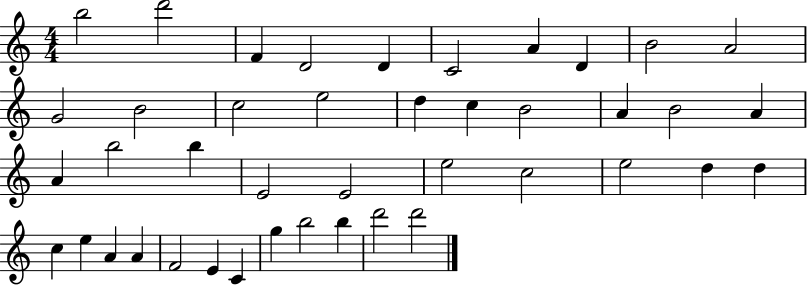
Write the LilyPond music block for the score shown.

{
  \clef treble
  \numericTimeSignature
  \time 4/4
  \key c \major
  b''2 d'''2 | f'4 d'2 d'4 | c'2 a'4 d'4 | b'2 a'2 | \break g'2 b'2 | c''2 e''2 | d''4 c''4 b'2 | a'4 b'2 a'4 | \break a'4 b''2 b''4 | e'2 e'2 | e''2 c''2 | e''2 d''4 d''4 | \break c''4 e''4 a'4 a'4 | f'2 e'4 c'4 | g''4 b''2 b''4 | d'''2 d'''2 | \break \bar "|."
}